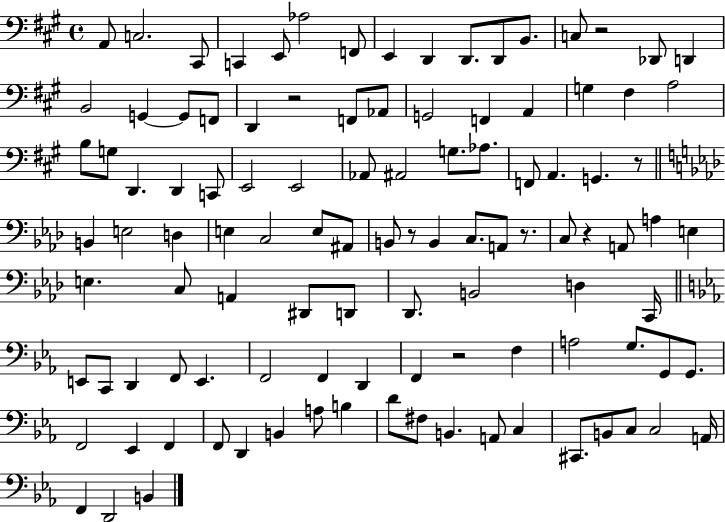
X:1
T:
M:C
L:1/8
K:A clef=bass
A,, =C,6 ^C,, | =C,,2 E,, _A,4 =F,, | E,,2 D,,2 D,,3/2 D,, B,,3/2 | =C, z4 _D,, =D,,2 |
B,,4 =G,,2- =G,, =F,, | D,,2 z4 =F,, _A,, | =G,,4 =F,,2 A,,2 | =G,2 F,2 A,4 |
B, =G, D,,3 D,,2 =C,, | E,,4 E,,4 | _A,, ^A,,4 =G,3/2 _A,3/2 | =F,, A,,3 =G,,3 z ||
K:Ab clef=bass
=B,,2 =E,4 =D,2 | =E,2 C,4 =E, ^A,, | =B,, z =B,,2 C,3/2 =A,, z3/2 | C, z2 =A,, =A,2 =E,2 |
=E,3 C, =A,,2 ^D,, =D,, | D,,3/2 =B,,4 =D,2 C,,/2 ||
K:Cm clef=bass
=E,, C,, D,,2 F,, =E,,3 | F,,4 F,,2 D,,2 | F,,2 z4 F,2 | =A,4 G,3/2 G,, G,,3/2 |
F,,4 E,,2 F,,2 | F,, D,,2 =B,,2 =A, =B,2 | D ^F, =B,,3 =A,, C,2 | ^C,,3/2 =B,, =C, =C,4 =A,,/2 |
F,,2 D,,4 =B,,2 |]